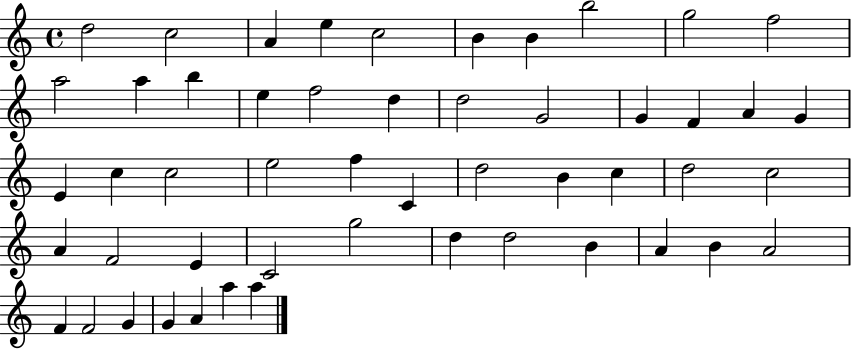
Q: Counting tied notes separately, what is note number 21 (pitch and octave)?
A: A4